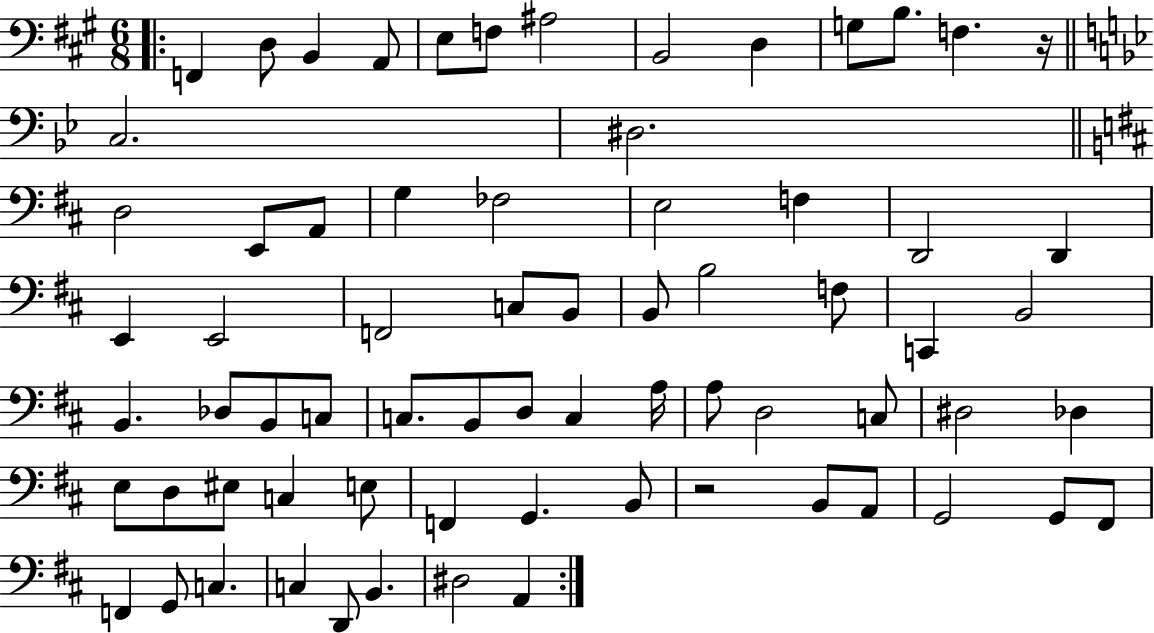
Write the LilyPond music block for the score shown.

{
  \clef bass
  \numericTimeSignature
  \time 6/8
  \key a \major
  \repeat volta 2 { \bar ".|:" f,4 d8 b,4 a,8 | e8 f8 ais2 | b,2 d4 | g8 b8. f4. r16 | \break \bar "||" \break \key bes \major c2. | dis2. | \bar "||" \break \key d \major d2 e,8 a,8 | g4 fes2 | e2 f4 | d,2 d,4 | \break e,4 e,2 | f,2 c8 b,8 | b,8 b2 f8 | c,4 b,2 | \break b,4. des8 b,8 c8 | c8. b,8 d8 c4 a16 | a8 d2 c8 | dis2 des4 | \break e8 d8 eis8 c4 e8 | f,4 g,4. b,8 | r2 b,8 a,8 | g,2 g,8 fis,8 | \break f,4 g,8 c4. | c4 d,8 b,4. | dis2 a,4 | }
}